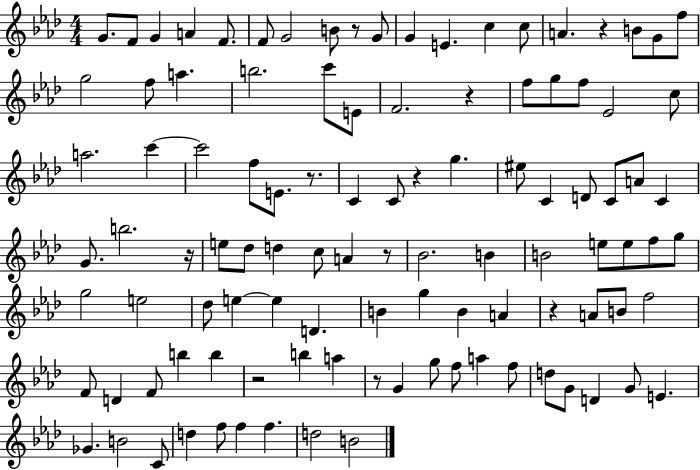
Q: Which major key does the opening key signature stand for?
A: Ab major